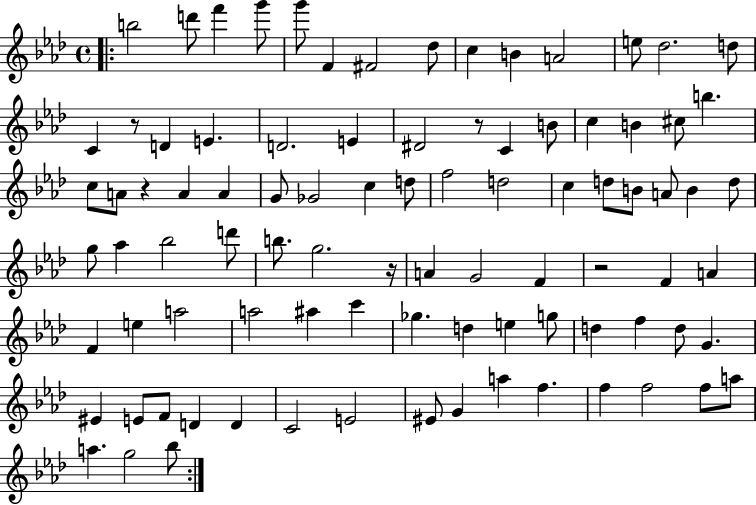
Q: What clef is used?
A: treble